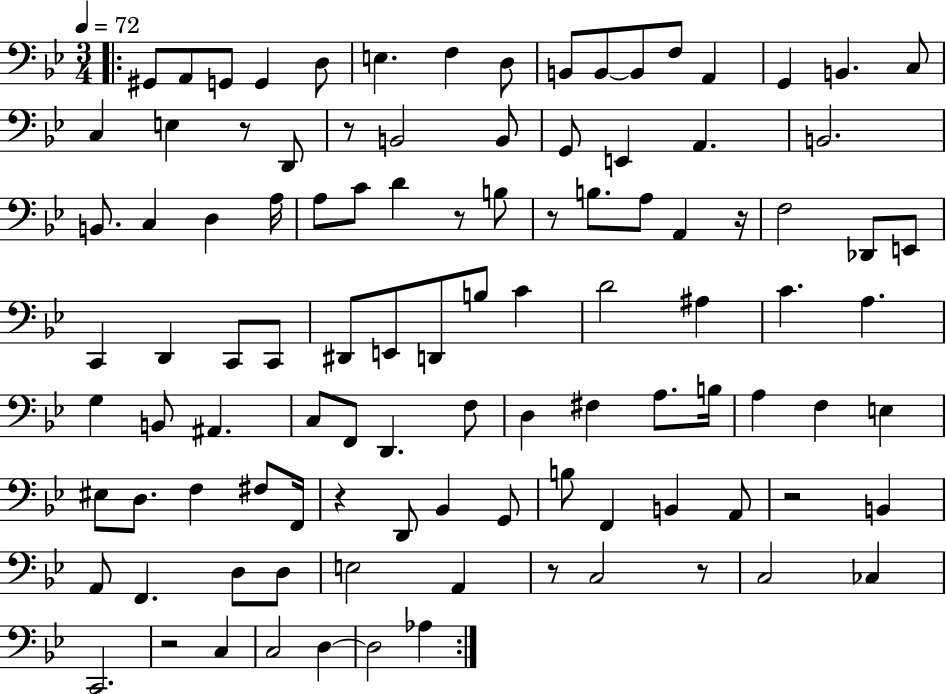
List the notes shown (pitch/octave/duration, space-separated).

G#2/e A2/e G2/e G2/q D3/e E3/q. F3/q D3/e B2/e B2/e B2/e F3/e A2/q G2/q B2/q. C3/e C3/q E3/q R/e D2/e R/e B2/h B2/e G2/e E2/q A2/q. B2/h. B2/e. C3/q D3/q A3/s A3/e C4/e D4/q R/e B3/e R/e B3/e. A3/e A2/q R/s F3/h Db2/e E2/e C2/q D2/q C2/e C2/e D#2/e E2/e D2/e B3/e C4/q D4/h A#3/q C4/q. A3/q. G3/q B2/e A#2/q. C3/e F2/e D2/q. F3/e D3/q F#3/q A3/e. B3/s A3/q F3/q E3/q E#3/e D3/e. F3/q F#3/e F2/s R/q D2/e Bb2/q G2/e B3/e F2/q B2/q A2/e R/h B2/q A2/e F2/q. D3/e D3/e E3/h A2/q R/e C3/h R/e C3/h Cb3/q C2/h. R/h C3/q C3/h D3/q D3/h Ab3/q